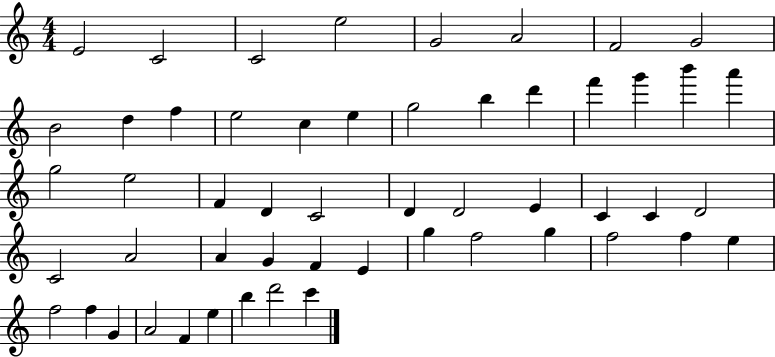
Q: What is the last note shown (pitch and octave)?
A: C6